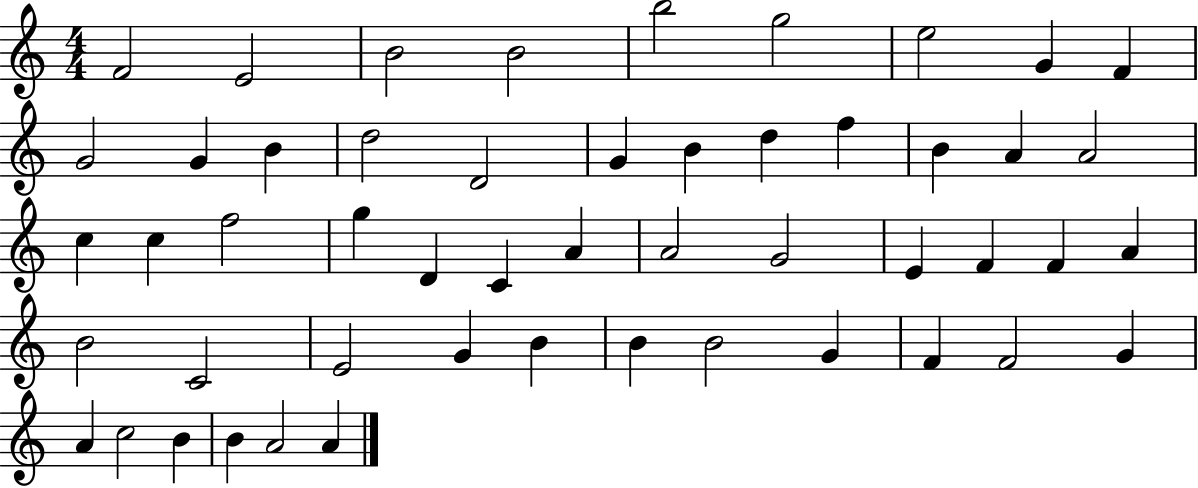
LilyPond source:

{
  \clef treble
  \numericTimeSignature
  \time 4/4
  \key c \major
  f'2 e'2 | b'2 b'2 | b''2 g''2 | e''2 g'4 f'4 | \break g'2 g'4 b'4 | d''2 d'2 | g'4 b'4 d''4 f''4 | b'4 a'4 a'2 | \break c''4 c''4 f''2 | g''4 d'4 c'4 a'4 | a'2 g'2 | e'4 f'4 f'4 a'4 | \break b'2 c'2 | e'2 g'4 b'4 | b'4 b'2 g'4 | f'4 f'2 g'4 | \break a'4 c''2 b'4 | b'4 a'2 a'4 | \bar "|."
}